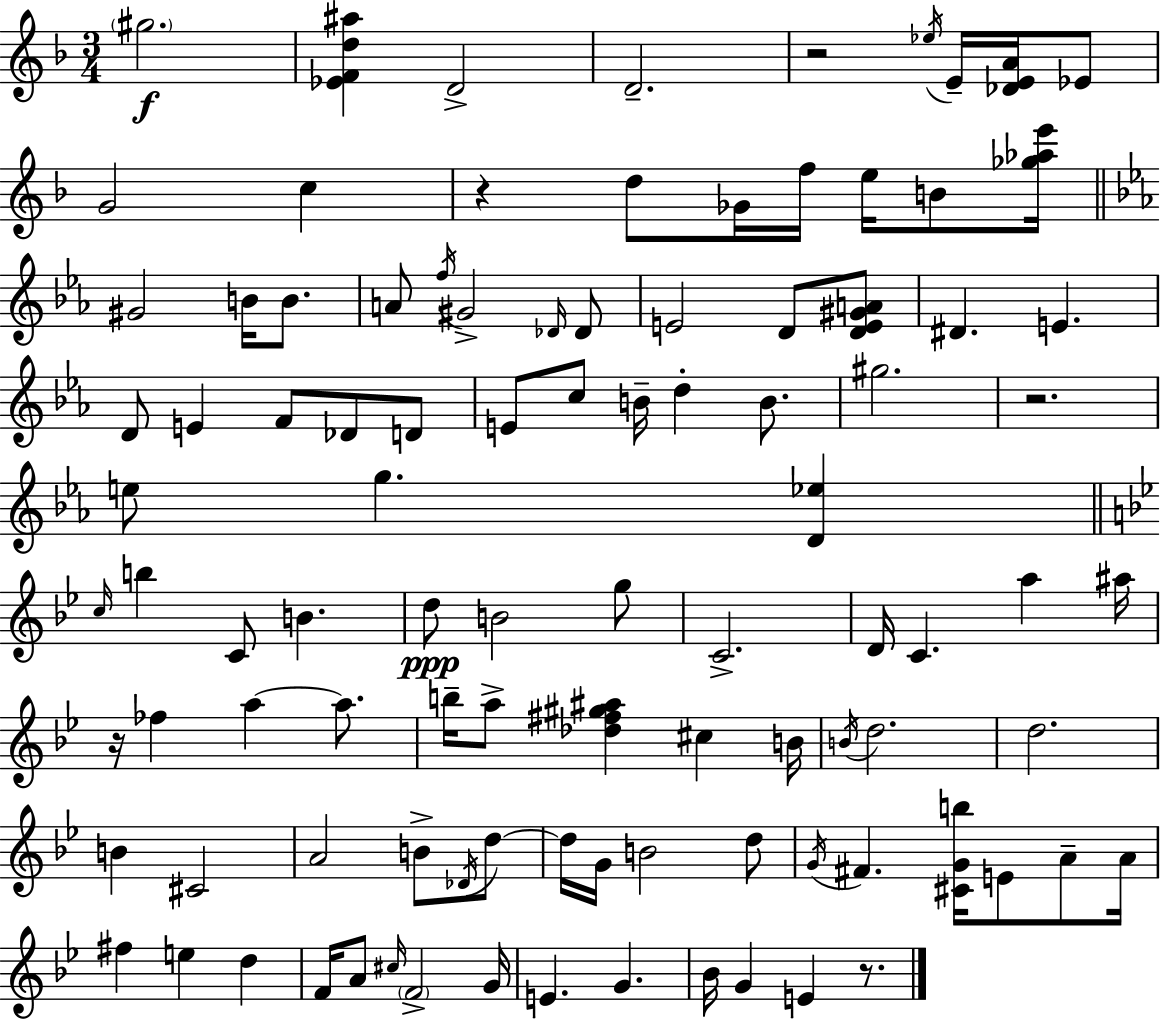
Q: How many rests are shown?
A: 5